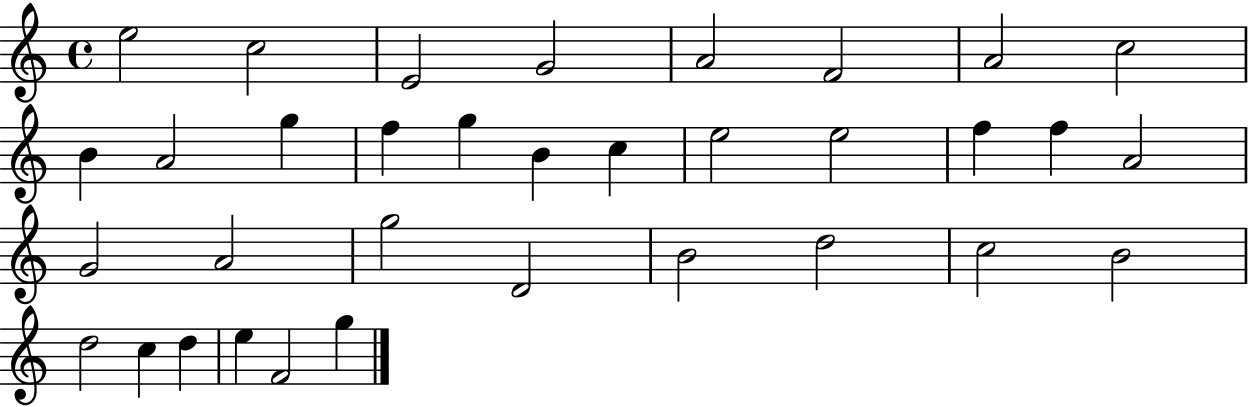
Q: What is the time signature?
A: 4/4